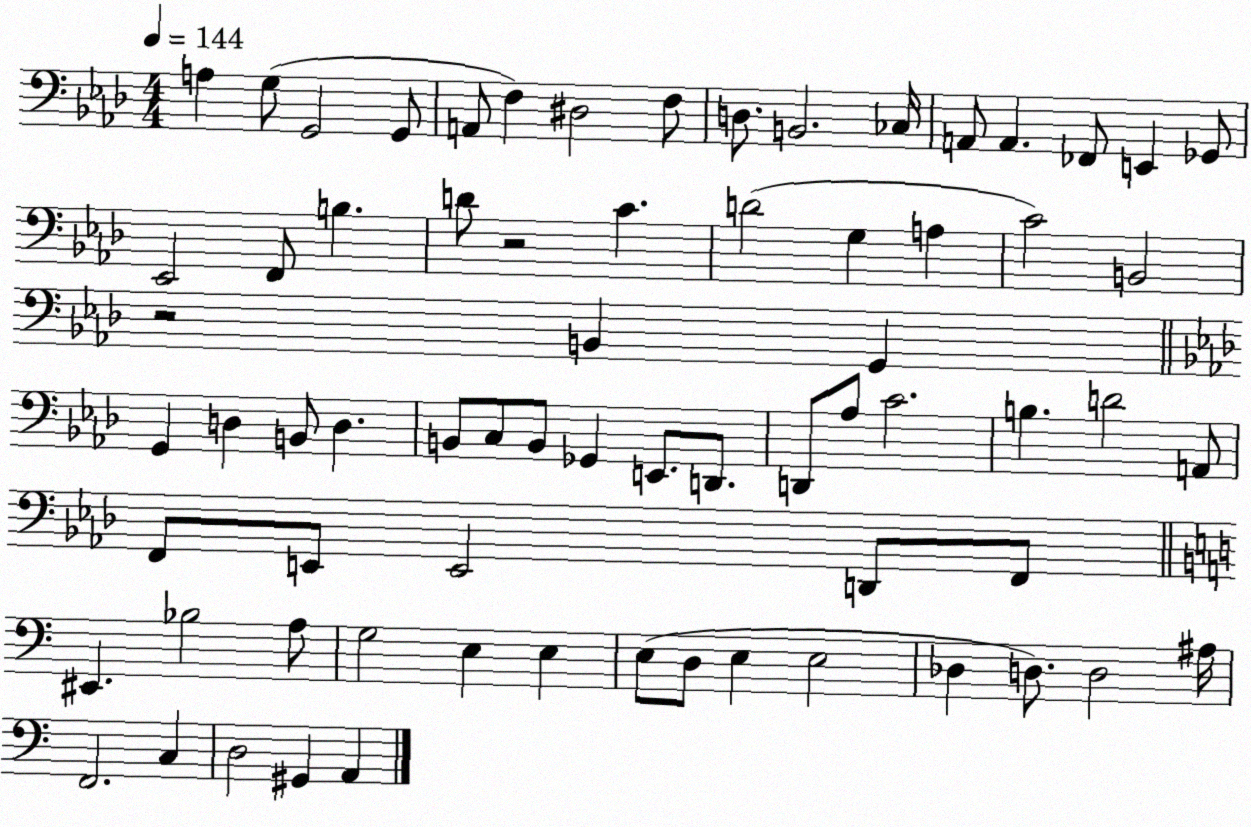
X:1
T:
M:4/4
L:1/8
Q:1/4=144
K:Ab clef=bass
=A,2 (G, G,,4 G,, | =A,, F,2) ^D,4 F, | =D,3/2 =B,,6 _C,/2 | =A,, =A,,3 _F,, =E,,2 _G,, |
E,,4 F,, =B,3 | =D z4 C3 | (=D4 G,2 =A,2 | C4) =B,,4 |
z4 =B,,2 G,,2 ||
K:Fm clef=bass
G,,2 =D,2 =B,, =D,3 | =B,, C, =B,, _G,,2 =E,,3/2 =D,,3/2 | =D,, A, C6 | =B,3 =D4 =A,, |
F,, =E,, =E,,4 =D,, F,, ||
K:C clef=bass
^E,,3 _B,4 A, | G,4 E,2 E,2 | (E, D, E,2 E,4 | _D,2 =D,3/2) =D,4 ^A,/2 |
F,,6 C,2 | D,4 ^G,,2 A,,2 |]